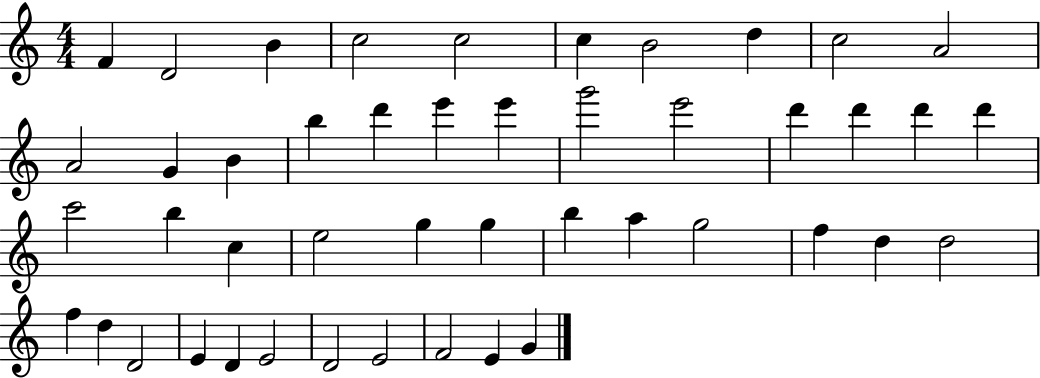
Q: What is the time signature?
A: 4/4